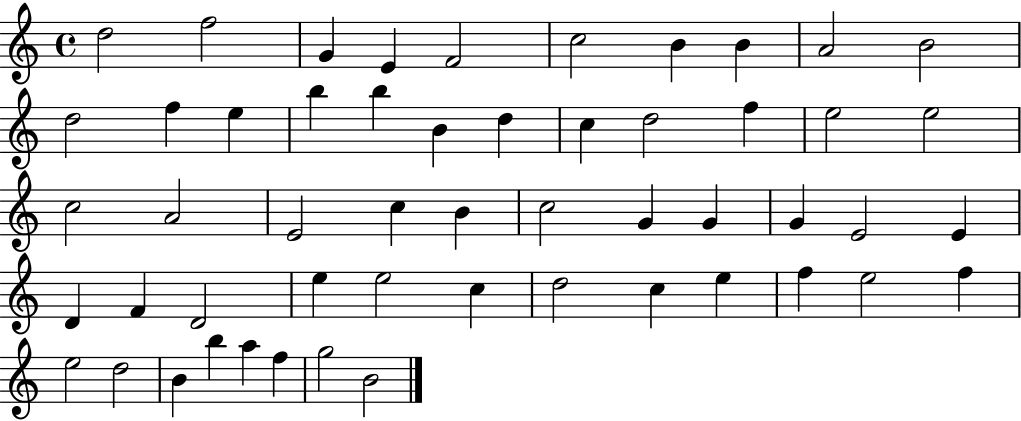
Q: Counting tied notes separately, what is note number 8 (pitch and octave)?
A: B4